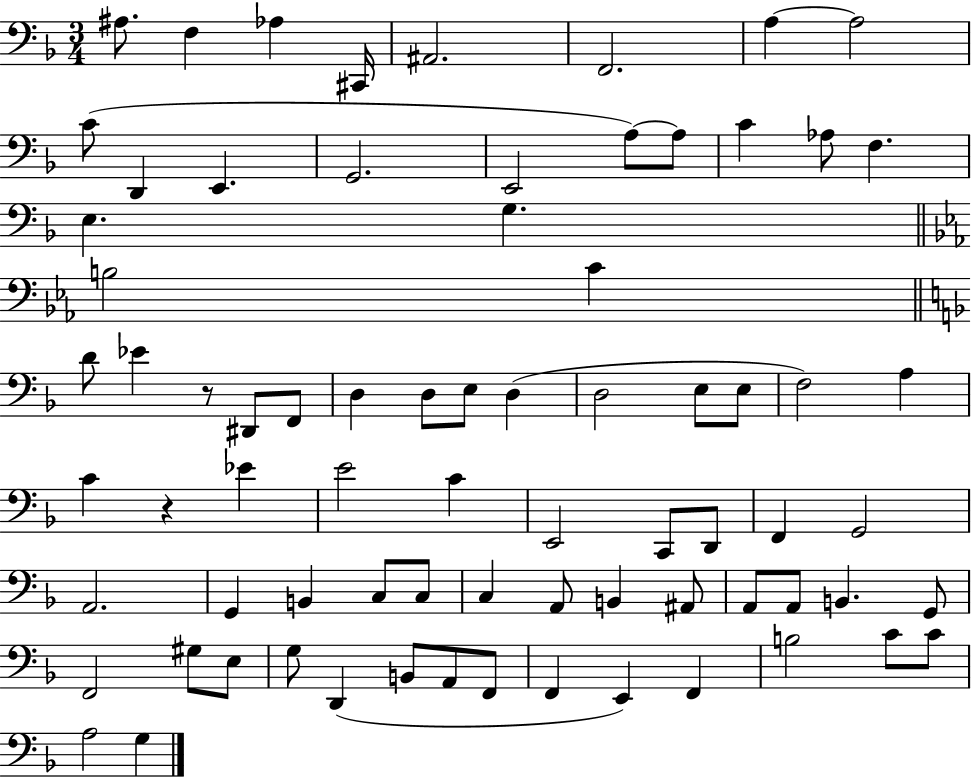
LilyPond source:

{
  \clef bass
  \numericTimeSignature
  \time 3/4
  \key f \major
  ais8. f4 aes4 cis,16 | ais,2. | f,2. | a4~ a2 | \break c'8( d,4 e,4. | g,2. | e,2 a8~) a8 | c'4 aes8 f4. | \break e4. g4. | \bar "||" \break \key ees \major b2 c'4 | \bar "||" \break \key f \major d'8 ees'4 r8 dis,8 f,8 | d4 d8 e8 d4( | d2 e8 e8 | f2) a4 | \break c'4 r4 ees'4 | e'2 c'4 | e,2 c,8 d,8 | f,4 g,2 | \break a,2. | g,4 b,4 c8 c8 | c4 a,8 b,4 ais,8 | a,8 a,8 b,4. g,8 | \break f,2 gis8 e8 | g8 d,4( b,8 a,8 f,8 | f,4 e,4) f,4 | b2 c'8 c'8 | \break a2 g4 | \bar "|."
}